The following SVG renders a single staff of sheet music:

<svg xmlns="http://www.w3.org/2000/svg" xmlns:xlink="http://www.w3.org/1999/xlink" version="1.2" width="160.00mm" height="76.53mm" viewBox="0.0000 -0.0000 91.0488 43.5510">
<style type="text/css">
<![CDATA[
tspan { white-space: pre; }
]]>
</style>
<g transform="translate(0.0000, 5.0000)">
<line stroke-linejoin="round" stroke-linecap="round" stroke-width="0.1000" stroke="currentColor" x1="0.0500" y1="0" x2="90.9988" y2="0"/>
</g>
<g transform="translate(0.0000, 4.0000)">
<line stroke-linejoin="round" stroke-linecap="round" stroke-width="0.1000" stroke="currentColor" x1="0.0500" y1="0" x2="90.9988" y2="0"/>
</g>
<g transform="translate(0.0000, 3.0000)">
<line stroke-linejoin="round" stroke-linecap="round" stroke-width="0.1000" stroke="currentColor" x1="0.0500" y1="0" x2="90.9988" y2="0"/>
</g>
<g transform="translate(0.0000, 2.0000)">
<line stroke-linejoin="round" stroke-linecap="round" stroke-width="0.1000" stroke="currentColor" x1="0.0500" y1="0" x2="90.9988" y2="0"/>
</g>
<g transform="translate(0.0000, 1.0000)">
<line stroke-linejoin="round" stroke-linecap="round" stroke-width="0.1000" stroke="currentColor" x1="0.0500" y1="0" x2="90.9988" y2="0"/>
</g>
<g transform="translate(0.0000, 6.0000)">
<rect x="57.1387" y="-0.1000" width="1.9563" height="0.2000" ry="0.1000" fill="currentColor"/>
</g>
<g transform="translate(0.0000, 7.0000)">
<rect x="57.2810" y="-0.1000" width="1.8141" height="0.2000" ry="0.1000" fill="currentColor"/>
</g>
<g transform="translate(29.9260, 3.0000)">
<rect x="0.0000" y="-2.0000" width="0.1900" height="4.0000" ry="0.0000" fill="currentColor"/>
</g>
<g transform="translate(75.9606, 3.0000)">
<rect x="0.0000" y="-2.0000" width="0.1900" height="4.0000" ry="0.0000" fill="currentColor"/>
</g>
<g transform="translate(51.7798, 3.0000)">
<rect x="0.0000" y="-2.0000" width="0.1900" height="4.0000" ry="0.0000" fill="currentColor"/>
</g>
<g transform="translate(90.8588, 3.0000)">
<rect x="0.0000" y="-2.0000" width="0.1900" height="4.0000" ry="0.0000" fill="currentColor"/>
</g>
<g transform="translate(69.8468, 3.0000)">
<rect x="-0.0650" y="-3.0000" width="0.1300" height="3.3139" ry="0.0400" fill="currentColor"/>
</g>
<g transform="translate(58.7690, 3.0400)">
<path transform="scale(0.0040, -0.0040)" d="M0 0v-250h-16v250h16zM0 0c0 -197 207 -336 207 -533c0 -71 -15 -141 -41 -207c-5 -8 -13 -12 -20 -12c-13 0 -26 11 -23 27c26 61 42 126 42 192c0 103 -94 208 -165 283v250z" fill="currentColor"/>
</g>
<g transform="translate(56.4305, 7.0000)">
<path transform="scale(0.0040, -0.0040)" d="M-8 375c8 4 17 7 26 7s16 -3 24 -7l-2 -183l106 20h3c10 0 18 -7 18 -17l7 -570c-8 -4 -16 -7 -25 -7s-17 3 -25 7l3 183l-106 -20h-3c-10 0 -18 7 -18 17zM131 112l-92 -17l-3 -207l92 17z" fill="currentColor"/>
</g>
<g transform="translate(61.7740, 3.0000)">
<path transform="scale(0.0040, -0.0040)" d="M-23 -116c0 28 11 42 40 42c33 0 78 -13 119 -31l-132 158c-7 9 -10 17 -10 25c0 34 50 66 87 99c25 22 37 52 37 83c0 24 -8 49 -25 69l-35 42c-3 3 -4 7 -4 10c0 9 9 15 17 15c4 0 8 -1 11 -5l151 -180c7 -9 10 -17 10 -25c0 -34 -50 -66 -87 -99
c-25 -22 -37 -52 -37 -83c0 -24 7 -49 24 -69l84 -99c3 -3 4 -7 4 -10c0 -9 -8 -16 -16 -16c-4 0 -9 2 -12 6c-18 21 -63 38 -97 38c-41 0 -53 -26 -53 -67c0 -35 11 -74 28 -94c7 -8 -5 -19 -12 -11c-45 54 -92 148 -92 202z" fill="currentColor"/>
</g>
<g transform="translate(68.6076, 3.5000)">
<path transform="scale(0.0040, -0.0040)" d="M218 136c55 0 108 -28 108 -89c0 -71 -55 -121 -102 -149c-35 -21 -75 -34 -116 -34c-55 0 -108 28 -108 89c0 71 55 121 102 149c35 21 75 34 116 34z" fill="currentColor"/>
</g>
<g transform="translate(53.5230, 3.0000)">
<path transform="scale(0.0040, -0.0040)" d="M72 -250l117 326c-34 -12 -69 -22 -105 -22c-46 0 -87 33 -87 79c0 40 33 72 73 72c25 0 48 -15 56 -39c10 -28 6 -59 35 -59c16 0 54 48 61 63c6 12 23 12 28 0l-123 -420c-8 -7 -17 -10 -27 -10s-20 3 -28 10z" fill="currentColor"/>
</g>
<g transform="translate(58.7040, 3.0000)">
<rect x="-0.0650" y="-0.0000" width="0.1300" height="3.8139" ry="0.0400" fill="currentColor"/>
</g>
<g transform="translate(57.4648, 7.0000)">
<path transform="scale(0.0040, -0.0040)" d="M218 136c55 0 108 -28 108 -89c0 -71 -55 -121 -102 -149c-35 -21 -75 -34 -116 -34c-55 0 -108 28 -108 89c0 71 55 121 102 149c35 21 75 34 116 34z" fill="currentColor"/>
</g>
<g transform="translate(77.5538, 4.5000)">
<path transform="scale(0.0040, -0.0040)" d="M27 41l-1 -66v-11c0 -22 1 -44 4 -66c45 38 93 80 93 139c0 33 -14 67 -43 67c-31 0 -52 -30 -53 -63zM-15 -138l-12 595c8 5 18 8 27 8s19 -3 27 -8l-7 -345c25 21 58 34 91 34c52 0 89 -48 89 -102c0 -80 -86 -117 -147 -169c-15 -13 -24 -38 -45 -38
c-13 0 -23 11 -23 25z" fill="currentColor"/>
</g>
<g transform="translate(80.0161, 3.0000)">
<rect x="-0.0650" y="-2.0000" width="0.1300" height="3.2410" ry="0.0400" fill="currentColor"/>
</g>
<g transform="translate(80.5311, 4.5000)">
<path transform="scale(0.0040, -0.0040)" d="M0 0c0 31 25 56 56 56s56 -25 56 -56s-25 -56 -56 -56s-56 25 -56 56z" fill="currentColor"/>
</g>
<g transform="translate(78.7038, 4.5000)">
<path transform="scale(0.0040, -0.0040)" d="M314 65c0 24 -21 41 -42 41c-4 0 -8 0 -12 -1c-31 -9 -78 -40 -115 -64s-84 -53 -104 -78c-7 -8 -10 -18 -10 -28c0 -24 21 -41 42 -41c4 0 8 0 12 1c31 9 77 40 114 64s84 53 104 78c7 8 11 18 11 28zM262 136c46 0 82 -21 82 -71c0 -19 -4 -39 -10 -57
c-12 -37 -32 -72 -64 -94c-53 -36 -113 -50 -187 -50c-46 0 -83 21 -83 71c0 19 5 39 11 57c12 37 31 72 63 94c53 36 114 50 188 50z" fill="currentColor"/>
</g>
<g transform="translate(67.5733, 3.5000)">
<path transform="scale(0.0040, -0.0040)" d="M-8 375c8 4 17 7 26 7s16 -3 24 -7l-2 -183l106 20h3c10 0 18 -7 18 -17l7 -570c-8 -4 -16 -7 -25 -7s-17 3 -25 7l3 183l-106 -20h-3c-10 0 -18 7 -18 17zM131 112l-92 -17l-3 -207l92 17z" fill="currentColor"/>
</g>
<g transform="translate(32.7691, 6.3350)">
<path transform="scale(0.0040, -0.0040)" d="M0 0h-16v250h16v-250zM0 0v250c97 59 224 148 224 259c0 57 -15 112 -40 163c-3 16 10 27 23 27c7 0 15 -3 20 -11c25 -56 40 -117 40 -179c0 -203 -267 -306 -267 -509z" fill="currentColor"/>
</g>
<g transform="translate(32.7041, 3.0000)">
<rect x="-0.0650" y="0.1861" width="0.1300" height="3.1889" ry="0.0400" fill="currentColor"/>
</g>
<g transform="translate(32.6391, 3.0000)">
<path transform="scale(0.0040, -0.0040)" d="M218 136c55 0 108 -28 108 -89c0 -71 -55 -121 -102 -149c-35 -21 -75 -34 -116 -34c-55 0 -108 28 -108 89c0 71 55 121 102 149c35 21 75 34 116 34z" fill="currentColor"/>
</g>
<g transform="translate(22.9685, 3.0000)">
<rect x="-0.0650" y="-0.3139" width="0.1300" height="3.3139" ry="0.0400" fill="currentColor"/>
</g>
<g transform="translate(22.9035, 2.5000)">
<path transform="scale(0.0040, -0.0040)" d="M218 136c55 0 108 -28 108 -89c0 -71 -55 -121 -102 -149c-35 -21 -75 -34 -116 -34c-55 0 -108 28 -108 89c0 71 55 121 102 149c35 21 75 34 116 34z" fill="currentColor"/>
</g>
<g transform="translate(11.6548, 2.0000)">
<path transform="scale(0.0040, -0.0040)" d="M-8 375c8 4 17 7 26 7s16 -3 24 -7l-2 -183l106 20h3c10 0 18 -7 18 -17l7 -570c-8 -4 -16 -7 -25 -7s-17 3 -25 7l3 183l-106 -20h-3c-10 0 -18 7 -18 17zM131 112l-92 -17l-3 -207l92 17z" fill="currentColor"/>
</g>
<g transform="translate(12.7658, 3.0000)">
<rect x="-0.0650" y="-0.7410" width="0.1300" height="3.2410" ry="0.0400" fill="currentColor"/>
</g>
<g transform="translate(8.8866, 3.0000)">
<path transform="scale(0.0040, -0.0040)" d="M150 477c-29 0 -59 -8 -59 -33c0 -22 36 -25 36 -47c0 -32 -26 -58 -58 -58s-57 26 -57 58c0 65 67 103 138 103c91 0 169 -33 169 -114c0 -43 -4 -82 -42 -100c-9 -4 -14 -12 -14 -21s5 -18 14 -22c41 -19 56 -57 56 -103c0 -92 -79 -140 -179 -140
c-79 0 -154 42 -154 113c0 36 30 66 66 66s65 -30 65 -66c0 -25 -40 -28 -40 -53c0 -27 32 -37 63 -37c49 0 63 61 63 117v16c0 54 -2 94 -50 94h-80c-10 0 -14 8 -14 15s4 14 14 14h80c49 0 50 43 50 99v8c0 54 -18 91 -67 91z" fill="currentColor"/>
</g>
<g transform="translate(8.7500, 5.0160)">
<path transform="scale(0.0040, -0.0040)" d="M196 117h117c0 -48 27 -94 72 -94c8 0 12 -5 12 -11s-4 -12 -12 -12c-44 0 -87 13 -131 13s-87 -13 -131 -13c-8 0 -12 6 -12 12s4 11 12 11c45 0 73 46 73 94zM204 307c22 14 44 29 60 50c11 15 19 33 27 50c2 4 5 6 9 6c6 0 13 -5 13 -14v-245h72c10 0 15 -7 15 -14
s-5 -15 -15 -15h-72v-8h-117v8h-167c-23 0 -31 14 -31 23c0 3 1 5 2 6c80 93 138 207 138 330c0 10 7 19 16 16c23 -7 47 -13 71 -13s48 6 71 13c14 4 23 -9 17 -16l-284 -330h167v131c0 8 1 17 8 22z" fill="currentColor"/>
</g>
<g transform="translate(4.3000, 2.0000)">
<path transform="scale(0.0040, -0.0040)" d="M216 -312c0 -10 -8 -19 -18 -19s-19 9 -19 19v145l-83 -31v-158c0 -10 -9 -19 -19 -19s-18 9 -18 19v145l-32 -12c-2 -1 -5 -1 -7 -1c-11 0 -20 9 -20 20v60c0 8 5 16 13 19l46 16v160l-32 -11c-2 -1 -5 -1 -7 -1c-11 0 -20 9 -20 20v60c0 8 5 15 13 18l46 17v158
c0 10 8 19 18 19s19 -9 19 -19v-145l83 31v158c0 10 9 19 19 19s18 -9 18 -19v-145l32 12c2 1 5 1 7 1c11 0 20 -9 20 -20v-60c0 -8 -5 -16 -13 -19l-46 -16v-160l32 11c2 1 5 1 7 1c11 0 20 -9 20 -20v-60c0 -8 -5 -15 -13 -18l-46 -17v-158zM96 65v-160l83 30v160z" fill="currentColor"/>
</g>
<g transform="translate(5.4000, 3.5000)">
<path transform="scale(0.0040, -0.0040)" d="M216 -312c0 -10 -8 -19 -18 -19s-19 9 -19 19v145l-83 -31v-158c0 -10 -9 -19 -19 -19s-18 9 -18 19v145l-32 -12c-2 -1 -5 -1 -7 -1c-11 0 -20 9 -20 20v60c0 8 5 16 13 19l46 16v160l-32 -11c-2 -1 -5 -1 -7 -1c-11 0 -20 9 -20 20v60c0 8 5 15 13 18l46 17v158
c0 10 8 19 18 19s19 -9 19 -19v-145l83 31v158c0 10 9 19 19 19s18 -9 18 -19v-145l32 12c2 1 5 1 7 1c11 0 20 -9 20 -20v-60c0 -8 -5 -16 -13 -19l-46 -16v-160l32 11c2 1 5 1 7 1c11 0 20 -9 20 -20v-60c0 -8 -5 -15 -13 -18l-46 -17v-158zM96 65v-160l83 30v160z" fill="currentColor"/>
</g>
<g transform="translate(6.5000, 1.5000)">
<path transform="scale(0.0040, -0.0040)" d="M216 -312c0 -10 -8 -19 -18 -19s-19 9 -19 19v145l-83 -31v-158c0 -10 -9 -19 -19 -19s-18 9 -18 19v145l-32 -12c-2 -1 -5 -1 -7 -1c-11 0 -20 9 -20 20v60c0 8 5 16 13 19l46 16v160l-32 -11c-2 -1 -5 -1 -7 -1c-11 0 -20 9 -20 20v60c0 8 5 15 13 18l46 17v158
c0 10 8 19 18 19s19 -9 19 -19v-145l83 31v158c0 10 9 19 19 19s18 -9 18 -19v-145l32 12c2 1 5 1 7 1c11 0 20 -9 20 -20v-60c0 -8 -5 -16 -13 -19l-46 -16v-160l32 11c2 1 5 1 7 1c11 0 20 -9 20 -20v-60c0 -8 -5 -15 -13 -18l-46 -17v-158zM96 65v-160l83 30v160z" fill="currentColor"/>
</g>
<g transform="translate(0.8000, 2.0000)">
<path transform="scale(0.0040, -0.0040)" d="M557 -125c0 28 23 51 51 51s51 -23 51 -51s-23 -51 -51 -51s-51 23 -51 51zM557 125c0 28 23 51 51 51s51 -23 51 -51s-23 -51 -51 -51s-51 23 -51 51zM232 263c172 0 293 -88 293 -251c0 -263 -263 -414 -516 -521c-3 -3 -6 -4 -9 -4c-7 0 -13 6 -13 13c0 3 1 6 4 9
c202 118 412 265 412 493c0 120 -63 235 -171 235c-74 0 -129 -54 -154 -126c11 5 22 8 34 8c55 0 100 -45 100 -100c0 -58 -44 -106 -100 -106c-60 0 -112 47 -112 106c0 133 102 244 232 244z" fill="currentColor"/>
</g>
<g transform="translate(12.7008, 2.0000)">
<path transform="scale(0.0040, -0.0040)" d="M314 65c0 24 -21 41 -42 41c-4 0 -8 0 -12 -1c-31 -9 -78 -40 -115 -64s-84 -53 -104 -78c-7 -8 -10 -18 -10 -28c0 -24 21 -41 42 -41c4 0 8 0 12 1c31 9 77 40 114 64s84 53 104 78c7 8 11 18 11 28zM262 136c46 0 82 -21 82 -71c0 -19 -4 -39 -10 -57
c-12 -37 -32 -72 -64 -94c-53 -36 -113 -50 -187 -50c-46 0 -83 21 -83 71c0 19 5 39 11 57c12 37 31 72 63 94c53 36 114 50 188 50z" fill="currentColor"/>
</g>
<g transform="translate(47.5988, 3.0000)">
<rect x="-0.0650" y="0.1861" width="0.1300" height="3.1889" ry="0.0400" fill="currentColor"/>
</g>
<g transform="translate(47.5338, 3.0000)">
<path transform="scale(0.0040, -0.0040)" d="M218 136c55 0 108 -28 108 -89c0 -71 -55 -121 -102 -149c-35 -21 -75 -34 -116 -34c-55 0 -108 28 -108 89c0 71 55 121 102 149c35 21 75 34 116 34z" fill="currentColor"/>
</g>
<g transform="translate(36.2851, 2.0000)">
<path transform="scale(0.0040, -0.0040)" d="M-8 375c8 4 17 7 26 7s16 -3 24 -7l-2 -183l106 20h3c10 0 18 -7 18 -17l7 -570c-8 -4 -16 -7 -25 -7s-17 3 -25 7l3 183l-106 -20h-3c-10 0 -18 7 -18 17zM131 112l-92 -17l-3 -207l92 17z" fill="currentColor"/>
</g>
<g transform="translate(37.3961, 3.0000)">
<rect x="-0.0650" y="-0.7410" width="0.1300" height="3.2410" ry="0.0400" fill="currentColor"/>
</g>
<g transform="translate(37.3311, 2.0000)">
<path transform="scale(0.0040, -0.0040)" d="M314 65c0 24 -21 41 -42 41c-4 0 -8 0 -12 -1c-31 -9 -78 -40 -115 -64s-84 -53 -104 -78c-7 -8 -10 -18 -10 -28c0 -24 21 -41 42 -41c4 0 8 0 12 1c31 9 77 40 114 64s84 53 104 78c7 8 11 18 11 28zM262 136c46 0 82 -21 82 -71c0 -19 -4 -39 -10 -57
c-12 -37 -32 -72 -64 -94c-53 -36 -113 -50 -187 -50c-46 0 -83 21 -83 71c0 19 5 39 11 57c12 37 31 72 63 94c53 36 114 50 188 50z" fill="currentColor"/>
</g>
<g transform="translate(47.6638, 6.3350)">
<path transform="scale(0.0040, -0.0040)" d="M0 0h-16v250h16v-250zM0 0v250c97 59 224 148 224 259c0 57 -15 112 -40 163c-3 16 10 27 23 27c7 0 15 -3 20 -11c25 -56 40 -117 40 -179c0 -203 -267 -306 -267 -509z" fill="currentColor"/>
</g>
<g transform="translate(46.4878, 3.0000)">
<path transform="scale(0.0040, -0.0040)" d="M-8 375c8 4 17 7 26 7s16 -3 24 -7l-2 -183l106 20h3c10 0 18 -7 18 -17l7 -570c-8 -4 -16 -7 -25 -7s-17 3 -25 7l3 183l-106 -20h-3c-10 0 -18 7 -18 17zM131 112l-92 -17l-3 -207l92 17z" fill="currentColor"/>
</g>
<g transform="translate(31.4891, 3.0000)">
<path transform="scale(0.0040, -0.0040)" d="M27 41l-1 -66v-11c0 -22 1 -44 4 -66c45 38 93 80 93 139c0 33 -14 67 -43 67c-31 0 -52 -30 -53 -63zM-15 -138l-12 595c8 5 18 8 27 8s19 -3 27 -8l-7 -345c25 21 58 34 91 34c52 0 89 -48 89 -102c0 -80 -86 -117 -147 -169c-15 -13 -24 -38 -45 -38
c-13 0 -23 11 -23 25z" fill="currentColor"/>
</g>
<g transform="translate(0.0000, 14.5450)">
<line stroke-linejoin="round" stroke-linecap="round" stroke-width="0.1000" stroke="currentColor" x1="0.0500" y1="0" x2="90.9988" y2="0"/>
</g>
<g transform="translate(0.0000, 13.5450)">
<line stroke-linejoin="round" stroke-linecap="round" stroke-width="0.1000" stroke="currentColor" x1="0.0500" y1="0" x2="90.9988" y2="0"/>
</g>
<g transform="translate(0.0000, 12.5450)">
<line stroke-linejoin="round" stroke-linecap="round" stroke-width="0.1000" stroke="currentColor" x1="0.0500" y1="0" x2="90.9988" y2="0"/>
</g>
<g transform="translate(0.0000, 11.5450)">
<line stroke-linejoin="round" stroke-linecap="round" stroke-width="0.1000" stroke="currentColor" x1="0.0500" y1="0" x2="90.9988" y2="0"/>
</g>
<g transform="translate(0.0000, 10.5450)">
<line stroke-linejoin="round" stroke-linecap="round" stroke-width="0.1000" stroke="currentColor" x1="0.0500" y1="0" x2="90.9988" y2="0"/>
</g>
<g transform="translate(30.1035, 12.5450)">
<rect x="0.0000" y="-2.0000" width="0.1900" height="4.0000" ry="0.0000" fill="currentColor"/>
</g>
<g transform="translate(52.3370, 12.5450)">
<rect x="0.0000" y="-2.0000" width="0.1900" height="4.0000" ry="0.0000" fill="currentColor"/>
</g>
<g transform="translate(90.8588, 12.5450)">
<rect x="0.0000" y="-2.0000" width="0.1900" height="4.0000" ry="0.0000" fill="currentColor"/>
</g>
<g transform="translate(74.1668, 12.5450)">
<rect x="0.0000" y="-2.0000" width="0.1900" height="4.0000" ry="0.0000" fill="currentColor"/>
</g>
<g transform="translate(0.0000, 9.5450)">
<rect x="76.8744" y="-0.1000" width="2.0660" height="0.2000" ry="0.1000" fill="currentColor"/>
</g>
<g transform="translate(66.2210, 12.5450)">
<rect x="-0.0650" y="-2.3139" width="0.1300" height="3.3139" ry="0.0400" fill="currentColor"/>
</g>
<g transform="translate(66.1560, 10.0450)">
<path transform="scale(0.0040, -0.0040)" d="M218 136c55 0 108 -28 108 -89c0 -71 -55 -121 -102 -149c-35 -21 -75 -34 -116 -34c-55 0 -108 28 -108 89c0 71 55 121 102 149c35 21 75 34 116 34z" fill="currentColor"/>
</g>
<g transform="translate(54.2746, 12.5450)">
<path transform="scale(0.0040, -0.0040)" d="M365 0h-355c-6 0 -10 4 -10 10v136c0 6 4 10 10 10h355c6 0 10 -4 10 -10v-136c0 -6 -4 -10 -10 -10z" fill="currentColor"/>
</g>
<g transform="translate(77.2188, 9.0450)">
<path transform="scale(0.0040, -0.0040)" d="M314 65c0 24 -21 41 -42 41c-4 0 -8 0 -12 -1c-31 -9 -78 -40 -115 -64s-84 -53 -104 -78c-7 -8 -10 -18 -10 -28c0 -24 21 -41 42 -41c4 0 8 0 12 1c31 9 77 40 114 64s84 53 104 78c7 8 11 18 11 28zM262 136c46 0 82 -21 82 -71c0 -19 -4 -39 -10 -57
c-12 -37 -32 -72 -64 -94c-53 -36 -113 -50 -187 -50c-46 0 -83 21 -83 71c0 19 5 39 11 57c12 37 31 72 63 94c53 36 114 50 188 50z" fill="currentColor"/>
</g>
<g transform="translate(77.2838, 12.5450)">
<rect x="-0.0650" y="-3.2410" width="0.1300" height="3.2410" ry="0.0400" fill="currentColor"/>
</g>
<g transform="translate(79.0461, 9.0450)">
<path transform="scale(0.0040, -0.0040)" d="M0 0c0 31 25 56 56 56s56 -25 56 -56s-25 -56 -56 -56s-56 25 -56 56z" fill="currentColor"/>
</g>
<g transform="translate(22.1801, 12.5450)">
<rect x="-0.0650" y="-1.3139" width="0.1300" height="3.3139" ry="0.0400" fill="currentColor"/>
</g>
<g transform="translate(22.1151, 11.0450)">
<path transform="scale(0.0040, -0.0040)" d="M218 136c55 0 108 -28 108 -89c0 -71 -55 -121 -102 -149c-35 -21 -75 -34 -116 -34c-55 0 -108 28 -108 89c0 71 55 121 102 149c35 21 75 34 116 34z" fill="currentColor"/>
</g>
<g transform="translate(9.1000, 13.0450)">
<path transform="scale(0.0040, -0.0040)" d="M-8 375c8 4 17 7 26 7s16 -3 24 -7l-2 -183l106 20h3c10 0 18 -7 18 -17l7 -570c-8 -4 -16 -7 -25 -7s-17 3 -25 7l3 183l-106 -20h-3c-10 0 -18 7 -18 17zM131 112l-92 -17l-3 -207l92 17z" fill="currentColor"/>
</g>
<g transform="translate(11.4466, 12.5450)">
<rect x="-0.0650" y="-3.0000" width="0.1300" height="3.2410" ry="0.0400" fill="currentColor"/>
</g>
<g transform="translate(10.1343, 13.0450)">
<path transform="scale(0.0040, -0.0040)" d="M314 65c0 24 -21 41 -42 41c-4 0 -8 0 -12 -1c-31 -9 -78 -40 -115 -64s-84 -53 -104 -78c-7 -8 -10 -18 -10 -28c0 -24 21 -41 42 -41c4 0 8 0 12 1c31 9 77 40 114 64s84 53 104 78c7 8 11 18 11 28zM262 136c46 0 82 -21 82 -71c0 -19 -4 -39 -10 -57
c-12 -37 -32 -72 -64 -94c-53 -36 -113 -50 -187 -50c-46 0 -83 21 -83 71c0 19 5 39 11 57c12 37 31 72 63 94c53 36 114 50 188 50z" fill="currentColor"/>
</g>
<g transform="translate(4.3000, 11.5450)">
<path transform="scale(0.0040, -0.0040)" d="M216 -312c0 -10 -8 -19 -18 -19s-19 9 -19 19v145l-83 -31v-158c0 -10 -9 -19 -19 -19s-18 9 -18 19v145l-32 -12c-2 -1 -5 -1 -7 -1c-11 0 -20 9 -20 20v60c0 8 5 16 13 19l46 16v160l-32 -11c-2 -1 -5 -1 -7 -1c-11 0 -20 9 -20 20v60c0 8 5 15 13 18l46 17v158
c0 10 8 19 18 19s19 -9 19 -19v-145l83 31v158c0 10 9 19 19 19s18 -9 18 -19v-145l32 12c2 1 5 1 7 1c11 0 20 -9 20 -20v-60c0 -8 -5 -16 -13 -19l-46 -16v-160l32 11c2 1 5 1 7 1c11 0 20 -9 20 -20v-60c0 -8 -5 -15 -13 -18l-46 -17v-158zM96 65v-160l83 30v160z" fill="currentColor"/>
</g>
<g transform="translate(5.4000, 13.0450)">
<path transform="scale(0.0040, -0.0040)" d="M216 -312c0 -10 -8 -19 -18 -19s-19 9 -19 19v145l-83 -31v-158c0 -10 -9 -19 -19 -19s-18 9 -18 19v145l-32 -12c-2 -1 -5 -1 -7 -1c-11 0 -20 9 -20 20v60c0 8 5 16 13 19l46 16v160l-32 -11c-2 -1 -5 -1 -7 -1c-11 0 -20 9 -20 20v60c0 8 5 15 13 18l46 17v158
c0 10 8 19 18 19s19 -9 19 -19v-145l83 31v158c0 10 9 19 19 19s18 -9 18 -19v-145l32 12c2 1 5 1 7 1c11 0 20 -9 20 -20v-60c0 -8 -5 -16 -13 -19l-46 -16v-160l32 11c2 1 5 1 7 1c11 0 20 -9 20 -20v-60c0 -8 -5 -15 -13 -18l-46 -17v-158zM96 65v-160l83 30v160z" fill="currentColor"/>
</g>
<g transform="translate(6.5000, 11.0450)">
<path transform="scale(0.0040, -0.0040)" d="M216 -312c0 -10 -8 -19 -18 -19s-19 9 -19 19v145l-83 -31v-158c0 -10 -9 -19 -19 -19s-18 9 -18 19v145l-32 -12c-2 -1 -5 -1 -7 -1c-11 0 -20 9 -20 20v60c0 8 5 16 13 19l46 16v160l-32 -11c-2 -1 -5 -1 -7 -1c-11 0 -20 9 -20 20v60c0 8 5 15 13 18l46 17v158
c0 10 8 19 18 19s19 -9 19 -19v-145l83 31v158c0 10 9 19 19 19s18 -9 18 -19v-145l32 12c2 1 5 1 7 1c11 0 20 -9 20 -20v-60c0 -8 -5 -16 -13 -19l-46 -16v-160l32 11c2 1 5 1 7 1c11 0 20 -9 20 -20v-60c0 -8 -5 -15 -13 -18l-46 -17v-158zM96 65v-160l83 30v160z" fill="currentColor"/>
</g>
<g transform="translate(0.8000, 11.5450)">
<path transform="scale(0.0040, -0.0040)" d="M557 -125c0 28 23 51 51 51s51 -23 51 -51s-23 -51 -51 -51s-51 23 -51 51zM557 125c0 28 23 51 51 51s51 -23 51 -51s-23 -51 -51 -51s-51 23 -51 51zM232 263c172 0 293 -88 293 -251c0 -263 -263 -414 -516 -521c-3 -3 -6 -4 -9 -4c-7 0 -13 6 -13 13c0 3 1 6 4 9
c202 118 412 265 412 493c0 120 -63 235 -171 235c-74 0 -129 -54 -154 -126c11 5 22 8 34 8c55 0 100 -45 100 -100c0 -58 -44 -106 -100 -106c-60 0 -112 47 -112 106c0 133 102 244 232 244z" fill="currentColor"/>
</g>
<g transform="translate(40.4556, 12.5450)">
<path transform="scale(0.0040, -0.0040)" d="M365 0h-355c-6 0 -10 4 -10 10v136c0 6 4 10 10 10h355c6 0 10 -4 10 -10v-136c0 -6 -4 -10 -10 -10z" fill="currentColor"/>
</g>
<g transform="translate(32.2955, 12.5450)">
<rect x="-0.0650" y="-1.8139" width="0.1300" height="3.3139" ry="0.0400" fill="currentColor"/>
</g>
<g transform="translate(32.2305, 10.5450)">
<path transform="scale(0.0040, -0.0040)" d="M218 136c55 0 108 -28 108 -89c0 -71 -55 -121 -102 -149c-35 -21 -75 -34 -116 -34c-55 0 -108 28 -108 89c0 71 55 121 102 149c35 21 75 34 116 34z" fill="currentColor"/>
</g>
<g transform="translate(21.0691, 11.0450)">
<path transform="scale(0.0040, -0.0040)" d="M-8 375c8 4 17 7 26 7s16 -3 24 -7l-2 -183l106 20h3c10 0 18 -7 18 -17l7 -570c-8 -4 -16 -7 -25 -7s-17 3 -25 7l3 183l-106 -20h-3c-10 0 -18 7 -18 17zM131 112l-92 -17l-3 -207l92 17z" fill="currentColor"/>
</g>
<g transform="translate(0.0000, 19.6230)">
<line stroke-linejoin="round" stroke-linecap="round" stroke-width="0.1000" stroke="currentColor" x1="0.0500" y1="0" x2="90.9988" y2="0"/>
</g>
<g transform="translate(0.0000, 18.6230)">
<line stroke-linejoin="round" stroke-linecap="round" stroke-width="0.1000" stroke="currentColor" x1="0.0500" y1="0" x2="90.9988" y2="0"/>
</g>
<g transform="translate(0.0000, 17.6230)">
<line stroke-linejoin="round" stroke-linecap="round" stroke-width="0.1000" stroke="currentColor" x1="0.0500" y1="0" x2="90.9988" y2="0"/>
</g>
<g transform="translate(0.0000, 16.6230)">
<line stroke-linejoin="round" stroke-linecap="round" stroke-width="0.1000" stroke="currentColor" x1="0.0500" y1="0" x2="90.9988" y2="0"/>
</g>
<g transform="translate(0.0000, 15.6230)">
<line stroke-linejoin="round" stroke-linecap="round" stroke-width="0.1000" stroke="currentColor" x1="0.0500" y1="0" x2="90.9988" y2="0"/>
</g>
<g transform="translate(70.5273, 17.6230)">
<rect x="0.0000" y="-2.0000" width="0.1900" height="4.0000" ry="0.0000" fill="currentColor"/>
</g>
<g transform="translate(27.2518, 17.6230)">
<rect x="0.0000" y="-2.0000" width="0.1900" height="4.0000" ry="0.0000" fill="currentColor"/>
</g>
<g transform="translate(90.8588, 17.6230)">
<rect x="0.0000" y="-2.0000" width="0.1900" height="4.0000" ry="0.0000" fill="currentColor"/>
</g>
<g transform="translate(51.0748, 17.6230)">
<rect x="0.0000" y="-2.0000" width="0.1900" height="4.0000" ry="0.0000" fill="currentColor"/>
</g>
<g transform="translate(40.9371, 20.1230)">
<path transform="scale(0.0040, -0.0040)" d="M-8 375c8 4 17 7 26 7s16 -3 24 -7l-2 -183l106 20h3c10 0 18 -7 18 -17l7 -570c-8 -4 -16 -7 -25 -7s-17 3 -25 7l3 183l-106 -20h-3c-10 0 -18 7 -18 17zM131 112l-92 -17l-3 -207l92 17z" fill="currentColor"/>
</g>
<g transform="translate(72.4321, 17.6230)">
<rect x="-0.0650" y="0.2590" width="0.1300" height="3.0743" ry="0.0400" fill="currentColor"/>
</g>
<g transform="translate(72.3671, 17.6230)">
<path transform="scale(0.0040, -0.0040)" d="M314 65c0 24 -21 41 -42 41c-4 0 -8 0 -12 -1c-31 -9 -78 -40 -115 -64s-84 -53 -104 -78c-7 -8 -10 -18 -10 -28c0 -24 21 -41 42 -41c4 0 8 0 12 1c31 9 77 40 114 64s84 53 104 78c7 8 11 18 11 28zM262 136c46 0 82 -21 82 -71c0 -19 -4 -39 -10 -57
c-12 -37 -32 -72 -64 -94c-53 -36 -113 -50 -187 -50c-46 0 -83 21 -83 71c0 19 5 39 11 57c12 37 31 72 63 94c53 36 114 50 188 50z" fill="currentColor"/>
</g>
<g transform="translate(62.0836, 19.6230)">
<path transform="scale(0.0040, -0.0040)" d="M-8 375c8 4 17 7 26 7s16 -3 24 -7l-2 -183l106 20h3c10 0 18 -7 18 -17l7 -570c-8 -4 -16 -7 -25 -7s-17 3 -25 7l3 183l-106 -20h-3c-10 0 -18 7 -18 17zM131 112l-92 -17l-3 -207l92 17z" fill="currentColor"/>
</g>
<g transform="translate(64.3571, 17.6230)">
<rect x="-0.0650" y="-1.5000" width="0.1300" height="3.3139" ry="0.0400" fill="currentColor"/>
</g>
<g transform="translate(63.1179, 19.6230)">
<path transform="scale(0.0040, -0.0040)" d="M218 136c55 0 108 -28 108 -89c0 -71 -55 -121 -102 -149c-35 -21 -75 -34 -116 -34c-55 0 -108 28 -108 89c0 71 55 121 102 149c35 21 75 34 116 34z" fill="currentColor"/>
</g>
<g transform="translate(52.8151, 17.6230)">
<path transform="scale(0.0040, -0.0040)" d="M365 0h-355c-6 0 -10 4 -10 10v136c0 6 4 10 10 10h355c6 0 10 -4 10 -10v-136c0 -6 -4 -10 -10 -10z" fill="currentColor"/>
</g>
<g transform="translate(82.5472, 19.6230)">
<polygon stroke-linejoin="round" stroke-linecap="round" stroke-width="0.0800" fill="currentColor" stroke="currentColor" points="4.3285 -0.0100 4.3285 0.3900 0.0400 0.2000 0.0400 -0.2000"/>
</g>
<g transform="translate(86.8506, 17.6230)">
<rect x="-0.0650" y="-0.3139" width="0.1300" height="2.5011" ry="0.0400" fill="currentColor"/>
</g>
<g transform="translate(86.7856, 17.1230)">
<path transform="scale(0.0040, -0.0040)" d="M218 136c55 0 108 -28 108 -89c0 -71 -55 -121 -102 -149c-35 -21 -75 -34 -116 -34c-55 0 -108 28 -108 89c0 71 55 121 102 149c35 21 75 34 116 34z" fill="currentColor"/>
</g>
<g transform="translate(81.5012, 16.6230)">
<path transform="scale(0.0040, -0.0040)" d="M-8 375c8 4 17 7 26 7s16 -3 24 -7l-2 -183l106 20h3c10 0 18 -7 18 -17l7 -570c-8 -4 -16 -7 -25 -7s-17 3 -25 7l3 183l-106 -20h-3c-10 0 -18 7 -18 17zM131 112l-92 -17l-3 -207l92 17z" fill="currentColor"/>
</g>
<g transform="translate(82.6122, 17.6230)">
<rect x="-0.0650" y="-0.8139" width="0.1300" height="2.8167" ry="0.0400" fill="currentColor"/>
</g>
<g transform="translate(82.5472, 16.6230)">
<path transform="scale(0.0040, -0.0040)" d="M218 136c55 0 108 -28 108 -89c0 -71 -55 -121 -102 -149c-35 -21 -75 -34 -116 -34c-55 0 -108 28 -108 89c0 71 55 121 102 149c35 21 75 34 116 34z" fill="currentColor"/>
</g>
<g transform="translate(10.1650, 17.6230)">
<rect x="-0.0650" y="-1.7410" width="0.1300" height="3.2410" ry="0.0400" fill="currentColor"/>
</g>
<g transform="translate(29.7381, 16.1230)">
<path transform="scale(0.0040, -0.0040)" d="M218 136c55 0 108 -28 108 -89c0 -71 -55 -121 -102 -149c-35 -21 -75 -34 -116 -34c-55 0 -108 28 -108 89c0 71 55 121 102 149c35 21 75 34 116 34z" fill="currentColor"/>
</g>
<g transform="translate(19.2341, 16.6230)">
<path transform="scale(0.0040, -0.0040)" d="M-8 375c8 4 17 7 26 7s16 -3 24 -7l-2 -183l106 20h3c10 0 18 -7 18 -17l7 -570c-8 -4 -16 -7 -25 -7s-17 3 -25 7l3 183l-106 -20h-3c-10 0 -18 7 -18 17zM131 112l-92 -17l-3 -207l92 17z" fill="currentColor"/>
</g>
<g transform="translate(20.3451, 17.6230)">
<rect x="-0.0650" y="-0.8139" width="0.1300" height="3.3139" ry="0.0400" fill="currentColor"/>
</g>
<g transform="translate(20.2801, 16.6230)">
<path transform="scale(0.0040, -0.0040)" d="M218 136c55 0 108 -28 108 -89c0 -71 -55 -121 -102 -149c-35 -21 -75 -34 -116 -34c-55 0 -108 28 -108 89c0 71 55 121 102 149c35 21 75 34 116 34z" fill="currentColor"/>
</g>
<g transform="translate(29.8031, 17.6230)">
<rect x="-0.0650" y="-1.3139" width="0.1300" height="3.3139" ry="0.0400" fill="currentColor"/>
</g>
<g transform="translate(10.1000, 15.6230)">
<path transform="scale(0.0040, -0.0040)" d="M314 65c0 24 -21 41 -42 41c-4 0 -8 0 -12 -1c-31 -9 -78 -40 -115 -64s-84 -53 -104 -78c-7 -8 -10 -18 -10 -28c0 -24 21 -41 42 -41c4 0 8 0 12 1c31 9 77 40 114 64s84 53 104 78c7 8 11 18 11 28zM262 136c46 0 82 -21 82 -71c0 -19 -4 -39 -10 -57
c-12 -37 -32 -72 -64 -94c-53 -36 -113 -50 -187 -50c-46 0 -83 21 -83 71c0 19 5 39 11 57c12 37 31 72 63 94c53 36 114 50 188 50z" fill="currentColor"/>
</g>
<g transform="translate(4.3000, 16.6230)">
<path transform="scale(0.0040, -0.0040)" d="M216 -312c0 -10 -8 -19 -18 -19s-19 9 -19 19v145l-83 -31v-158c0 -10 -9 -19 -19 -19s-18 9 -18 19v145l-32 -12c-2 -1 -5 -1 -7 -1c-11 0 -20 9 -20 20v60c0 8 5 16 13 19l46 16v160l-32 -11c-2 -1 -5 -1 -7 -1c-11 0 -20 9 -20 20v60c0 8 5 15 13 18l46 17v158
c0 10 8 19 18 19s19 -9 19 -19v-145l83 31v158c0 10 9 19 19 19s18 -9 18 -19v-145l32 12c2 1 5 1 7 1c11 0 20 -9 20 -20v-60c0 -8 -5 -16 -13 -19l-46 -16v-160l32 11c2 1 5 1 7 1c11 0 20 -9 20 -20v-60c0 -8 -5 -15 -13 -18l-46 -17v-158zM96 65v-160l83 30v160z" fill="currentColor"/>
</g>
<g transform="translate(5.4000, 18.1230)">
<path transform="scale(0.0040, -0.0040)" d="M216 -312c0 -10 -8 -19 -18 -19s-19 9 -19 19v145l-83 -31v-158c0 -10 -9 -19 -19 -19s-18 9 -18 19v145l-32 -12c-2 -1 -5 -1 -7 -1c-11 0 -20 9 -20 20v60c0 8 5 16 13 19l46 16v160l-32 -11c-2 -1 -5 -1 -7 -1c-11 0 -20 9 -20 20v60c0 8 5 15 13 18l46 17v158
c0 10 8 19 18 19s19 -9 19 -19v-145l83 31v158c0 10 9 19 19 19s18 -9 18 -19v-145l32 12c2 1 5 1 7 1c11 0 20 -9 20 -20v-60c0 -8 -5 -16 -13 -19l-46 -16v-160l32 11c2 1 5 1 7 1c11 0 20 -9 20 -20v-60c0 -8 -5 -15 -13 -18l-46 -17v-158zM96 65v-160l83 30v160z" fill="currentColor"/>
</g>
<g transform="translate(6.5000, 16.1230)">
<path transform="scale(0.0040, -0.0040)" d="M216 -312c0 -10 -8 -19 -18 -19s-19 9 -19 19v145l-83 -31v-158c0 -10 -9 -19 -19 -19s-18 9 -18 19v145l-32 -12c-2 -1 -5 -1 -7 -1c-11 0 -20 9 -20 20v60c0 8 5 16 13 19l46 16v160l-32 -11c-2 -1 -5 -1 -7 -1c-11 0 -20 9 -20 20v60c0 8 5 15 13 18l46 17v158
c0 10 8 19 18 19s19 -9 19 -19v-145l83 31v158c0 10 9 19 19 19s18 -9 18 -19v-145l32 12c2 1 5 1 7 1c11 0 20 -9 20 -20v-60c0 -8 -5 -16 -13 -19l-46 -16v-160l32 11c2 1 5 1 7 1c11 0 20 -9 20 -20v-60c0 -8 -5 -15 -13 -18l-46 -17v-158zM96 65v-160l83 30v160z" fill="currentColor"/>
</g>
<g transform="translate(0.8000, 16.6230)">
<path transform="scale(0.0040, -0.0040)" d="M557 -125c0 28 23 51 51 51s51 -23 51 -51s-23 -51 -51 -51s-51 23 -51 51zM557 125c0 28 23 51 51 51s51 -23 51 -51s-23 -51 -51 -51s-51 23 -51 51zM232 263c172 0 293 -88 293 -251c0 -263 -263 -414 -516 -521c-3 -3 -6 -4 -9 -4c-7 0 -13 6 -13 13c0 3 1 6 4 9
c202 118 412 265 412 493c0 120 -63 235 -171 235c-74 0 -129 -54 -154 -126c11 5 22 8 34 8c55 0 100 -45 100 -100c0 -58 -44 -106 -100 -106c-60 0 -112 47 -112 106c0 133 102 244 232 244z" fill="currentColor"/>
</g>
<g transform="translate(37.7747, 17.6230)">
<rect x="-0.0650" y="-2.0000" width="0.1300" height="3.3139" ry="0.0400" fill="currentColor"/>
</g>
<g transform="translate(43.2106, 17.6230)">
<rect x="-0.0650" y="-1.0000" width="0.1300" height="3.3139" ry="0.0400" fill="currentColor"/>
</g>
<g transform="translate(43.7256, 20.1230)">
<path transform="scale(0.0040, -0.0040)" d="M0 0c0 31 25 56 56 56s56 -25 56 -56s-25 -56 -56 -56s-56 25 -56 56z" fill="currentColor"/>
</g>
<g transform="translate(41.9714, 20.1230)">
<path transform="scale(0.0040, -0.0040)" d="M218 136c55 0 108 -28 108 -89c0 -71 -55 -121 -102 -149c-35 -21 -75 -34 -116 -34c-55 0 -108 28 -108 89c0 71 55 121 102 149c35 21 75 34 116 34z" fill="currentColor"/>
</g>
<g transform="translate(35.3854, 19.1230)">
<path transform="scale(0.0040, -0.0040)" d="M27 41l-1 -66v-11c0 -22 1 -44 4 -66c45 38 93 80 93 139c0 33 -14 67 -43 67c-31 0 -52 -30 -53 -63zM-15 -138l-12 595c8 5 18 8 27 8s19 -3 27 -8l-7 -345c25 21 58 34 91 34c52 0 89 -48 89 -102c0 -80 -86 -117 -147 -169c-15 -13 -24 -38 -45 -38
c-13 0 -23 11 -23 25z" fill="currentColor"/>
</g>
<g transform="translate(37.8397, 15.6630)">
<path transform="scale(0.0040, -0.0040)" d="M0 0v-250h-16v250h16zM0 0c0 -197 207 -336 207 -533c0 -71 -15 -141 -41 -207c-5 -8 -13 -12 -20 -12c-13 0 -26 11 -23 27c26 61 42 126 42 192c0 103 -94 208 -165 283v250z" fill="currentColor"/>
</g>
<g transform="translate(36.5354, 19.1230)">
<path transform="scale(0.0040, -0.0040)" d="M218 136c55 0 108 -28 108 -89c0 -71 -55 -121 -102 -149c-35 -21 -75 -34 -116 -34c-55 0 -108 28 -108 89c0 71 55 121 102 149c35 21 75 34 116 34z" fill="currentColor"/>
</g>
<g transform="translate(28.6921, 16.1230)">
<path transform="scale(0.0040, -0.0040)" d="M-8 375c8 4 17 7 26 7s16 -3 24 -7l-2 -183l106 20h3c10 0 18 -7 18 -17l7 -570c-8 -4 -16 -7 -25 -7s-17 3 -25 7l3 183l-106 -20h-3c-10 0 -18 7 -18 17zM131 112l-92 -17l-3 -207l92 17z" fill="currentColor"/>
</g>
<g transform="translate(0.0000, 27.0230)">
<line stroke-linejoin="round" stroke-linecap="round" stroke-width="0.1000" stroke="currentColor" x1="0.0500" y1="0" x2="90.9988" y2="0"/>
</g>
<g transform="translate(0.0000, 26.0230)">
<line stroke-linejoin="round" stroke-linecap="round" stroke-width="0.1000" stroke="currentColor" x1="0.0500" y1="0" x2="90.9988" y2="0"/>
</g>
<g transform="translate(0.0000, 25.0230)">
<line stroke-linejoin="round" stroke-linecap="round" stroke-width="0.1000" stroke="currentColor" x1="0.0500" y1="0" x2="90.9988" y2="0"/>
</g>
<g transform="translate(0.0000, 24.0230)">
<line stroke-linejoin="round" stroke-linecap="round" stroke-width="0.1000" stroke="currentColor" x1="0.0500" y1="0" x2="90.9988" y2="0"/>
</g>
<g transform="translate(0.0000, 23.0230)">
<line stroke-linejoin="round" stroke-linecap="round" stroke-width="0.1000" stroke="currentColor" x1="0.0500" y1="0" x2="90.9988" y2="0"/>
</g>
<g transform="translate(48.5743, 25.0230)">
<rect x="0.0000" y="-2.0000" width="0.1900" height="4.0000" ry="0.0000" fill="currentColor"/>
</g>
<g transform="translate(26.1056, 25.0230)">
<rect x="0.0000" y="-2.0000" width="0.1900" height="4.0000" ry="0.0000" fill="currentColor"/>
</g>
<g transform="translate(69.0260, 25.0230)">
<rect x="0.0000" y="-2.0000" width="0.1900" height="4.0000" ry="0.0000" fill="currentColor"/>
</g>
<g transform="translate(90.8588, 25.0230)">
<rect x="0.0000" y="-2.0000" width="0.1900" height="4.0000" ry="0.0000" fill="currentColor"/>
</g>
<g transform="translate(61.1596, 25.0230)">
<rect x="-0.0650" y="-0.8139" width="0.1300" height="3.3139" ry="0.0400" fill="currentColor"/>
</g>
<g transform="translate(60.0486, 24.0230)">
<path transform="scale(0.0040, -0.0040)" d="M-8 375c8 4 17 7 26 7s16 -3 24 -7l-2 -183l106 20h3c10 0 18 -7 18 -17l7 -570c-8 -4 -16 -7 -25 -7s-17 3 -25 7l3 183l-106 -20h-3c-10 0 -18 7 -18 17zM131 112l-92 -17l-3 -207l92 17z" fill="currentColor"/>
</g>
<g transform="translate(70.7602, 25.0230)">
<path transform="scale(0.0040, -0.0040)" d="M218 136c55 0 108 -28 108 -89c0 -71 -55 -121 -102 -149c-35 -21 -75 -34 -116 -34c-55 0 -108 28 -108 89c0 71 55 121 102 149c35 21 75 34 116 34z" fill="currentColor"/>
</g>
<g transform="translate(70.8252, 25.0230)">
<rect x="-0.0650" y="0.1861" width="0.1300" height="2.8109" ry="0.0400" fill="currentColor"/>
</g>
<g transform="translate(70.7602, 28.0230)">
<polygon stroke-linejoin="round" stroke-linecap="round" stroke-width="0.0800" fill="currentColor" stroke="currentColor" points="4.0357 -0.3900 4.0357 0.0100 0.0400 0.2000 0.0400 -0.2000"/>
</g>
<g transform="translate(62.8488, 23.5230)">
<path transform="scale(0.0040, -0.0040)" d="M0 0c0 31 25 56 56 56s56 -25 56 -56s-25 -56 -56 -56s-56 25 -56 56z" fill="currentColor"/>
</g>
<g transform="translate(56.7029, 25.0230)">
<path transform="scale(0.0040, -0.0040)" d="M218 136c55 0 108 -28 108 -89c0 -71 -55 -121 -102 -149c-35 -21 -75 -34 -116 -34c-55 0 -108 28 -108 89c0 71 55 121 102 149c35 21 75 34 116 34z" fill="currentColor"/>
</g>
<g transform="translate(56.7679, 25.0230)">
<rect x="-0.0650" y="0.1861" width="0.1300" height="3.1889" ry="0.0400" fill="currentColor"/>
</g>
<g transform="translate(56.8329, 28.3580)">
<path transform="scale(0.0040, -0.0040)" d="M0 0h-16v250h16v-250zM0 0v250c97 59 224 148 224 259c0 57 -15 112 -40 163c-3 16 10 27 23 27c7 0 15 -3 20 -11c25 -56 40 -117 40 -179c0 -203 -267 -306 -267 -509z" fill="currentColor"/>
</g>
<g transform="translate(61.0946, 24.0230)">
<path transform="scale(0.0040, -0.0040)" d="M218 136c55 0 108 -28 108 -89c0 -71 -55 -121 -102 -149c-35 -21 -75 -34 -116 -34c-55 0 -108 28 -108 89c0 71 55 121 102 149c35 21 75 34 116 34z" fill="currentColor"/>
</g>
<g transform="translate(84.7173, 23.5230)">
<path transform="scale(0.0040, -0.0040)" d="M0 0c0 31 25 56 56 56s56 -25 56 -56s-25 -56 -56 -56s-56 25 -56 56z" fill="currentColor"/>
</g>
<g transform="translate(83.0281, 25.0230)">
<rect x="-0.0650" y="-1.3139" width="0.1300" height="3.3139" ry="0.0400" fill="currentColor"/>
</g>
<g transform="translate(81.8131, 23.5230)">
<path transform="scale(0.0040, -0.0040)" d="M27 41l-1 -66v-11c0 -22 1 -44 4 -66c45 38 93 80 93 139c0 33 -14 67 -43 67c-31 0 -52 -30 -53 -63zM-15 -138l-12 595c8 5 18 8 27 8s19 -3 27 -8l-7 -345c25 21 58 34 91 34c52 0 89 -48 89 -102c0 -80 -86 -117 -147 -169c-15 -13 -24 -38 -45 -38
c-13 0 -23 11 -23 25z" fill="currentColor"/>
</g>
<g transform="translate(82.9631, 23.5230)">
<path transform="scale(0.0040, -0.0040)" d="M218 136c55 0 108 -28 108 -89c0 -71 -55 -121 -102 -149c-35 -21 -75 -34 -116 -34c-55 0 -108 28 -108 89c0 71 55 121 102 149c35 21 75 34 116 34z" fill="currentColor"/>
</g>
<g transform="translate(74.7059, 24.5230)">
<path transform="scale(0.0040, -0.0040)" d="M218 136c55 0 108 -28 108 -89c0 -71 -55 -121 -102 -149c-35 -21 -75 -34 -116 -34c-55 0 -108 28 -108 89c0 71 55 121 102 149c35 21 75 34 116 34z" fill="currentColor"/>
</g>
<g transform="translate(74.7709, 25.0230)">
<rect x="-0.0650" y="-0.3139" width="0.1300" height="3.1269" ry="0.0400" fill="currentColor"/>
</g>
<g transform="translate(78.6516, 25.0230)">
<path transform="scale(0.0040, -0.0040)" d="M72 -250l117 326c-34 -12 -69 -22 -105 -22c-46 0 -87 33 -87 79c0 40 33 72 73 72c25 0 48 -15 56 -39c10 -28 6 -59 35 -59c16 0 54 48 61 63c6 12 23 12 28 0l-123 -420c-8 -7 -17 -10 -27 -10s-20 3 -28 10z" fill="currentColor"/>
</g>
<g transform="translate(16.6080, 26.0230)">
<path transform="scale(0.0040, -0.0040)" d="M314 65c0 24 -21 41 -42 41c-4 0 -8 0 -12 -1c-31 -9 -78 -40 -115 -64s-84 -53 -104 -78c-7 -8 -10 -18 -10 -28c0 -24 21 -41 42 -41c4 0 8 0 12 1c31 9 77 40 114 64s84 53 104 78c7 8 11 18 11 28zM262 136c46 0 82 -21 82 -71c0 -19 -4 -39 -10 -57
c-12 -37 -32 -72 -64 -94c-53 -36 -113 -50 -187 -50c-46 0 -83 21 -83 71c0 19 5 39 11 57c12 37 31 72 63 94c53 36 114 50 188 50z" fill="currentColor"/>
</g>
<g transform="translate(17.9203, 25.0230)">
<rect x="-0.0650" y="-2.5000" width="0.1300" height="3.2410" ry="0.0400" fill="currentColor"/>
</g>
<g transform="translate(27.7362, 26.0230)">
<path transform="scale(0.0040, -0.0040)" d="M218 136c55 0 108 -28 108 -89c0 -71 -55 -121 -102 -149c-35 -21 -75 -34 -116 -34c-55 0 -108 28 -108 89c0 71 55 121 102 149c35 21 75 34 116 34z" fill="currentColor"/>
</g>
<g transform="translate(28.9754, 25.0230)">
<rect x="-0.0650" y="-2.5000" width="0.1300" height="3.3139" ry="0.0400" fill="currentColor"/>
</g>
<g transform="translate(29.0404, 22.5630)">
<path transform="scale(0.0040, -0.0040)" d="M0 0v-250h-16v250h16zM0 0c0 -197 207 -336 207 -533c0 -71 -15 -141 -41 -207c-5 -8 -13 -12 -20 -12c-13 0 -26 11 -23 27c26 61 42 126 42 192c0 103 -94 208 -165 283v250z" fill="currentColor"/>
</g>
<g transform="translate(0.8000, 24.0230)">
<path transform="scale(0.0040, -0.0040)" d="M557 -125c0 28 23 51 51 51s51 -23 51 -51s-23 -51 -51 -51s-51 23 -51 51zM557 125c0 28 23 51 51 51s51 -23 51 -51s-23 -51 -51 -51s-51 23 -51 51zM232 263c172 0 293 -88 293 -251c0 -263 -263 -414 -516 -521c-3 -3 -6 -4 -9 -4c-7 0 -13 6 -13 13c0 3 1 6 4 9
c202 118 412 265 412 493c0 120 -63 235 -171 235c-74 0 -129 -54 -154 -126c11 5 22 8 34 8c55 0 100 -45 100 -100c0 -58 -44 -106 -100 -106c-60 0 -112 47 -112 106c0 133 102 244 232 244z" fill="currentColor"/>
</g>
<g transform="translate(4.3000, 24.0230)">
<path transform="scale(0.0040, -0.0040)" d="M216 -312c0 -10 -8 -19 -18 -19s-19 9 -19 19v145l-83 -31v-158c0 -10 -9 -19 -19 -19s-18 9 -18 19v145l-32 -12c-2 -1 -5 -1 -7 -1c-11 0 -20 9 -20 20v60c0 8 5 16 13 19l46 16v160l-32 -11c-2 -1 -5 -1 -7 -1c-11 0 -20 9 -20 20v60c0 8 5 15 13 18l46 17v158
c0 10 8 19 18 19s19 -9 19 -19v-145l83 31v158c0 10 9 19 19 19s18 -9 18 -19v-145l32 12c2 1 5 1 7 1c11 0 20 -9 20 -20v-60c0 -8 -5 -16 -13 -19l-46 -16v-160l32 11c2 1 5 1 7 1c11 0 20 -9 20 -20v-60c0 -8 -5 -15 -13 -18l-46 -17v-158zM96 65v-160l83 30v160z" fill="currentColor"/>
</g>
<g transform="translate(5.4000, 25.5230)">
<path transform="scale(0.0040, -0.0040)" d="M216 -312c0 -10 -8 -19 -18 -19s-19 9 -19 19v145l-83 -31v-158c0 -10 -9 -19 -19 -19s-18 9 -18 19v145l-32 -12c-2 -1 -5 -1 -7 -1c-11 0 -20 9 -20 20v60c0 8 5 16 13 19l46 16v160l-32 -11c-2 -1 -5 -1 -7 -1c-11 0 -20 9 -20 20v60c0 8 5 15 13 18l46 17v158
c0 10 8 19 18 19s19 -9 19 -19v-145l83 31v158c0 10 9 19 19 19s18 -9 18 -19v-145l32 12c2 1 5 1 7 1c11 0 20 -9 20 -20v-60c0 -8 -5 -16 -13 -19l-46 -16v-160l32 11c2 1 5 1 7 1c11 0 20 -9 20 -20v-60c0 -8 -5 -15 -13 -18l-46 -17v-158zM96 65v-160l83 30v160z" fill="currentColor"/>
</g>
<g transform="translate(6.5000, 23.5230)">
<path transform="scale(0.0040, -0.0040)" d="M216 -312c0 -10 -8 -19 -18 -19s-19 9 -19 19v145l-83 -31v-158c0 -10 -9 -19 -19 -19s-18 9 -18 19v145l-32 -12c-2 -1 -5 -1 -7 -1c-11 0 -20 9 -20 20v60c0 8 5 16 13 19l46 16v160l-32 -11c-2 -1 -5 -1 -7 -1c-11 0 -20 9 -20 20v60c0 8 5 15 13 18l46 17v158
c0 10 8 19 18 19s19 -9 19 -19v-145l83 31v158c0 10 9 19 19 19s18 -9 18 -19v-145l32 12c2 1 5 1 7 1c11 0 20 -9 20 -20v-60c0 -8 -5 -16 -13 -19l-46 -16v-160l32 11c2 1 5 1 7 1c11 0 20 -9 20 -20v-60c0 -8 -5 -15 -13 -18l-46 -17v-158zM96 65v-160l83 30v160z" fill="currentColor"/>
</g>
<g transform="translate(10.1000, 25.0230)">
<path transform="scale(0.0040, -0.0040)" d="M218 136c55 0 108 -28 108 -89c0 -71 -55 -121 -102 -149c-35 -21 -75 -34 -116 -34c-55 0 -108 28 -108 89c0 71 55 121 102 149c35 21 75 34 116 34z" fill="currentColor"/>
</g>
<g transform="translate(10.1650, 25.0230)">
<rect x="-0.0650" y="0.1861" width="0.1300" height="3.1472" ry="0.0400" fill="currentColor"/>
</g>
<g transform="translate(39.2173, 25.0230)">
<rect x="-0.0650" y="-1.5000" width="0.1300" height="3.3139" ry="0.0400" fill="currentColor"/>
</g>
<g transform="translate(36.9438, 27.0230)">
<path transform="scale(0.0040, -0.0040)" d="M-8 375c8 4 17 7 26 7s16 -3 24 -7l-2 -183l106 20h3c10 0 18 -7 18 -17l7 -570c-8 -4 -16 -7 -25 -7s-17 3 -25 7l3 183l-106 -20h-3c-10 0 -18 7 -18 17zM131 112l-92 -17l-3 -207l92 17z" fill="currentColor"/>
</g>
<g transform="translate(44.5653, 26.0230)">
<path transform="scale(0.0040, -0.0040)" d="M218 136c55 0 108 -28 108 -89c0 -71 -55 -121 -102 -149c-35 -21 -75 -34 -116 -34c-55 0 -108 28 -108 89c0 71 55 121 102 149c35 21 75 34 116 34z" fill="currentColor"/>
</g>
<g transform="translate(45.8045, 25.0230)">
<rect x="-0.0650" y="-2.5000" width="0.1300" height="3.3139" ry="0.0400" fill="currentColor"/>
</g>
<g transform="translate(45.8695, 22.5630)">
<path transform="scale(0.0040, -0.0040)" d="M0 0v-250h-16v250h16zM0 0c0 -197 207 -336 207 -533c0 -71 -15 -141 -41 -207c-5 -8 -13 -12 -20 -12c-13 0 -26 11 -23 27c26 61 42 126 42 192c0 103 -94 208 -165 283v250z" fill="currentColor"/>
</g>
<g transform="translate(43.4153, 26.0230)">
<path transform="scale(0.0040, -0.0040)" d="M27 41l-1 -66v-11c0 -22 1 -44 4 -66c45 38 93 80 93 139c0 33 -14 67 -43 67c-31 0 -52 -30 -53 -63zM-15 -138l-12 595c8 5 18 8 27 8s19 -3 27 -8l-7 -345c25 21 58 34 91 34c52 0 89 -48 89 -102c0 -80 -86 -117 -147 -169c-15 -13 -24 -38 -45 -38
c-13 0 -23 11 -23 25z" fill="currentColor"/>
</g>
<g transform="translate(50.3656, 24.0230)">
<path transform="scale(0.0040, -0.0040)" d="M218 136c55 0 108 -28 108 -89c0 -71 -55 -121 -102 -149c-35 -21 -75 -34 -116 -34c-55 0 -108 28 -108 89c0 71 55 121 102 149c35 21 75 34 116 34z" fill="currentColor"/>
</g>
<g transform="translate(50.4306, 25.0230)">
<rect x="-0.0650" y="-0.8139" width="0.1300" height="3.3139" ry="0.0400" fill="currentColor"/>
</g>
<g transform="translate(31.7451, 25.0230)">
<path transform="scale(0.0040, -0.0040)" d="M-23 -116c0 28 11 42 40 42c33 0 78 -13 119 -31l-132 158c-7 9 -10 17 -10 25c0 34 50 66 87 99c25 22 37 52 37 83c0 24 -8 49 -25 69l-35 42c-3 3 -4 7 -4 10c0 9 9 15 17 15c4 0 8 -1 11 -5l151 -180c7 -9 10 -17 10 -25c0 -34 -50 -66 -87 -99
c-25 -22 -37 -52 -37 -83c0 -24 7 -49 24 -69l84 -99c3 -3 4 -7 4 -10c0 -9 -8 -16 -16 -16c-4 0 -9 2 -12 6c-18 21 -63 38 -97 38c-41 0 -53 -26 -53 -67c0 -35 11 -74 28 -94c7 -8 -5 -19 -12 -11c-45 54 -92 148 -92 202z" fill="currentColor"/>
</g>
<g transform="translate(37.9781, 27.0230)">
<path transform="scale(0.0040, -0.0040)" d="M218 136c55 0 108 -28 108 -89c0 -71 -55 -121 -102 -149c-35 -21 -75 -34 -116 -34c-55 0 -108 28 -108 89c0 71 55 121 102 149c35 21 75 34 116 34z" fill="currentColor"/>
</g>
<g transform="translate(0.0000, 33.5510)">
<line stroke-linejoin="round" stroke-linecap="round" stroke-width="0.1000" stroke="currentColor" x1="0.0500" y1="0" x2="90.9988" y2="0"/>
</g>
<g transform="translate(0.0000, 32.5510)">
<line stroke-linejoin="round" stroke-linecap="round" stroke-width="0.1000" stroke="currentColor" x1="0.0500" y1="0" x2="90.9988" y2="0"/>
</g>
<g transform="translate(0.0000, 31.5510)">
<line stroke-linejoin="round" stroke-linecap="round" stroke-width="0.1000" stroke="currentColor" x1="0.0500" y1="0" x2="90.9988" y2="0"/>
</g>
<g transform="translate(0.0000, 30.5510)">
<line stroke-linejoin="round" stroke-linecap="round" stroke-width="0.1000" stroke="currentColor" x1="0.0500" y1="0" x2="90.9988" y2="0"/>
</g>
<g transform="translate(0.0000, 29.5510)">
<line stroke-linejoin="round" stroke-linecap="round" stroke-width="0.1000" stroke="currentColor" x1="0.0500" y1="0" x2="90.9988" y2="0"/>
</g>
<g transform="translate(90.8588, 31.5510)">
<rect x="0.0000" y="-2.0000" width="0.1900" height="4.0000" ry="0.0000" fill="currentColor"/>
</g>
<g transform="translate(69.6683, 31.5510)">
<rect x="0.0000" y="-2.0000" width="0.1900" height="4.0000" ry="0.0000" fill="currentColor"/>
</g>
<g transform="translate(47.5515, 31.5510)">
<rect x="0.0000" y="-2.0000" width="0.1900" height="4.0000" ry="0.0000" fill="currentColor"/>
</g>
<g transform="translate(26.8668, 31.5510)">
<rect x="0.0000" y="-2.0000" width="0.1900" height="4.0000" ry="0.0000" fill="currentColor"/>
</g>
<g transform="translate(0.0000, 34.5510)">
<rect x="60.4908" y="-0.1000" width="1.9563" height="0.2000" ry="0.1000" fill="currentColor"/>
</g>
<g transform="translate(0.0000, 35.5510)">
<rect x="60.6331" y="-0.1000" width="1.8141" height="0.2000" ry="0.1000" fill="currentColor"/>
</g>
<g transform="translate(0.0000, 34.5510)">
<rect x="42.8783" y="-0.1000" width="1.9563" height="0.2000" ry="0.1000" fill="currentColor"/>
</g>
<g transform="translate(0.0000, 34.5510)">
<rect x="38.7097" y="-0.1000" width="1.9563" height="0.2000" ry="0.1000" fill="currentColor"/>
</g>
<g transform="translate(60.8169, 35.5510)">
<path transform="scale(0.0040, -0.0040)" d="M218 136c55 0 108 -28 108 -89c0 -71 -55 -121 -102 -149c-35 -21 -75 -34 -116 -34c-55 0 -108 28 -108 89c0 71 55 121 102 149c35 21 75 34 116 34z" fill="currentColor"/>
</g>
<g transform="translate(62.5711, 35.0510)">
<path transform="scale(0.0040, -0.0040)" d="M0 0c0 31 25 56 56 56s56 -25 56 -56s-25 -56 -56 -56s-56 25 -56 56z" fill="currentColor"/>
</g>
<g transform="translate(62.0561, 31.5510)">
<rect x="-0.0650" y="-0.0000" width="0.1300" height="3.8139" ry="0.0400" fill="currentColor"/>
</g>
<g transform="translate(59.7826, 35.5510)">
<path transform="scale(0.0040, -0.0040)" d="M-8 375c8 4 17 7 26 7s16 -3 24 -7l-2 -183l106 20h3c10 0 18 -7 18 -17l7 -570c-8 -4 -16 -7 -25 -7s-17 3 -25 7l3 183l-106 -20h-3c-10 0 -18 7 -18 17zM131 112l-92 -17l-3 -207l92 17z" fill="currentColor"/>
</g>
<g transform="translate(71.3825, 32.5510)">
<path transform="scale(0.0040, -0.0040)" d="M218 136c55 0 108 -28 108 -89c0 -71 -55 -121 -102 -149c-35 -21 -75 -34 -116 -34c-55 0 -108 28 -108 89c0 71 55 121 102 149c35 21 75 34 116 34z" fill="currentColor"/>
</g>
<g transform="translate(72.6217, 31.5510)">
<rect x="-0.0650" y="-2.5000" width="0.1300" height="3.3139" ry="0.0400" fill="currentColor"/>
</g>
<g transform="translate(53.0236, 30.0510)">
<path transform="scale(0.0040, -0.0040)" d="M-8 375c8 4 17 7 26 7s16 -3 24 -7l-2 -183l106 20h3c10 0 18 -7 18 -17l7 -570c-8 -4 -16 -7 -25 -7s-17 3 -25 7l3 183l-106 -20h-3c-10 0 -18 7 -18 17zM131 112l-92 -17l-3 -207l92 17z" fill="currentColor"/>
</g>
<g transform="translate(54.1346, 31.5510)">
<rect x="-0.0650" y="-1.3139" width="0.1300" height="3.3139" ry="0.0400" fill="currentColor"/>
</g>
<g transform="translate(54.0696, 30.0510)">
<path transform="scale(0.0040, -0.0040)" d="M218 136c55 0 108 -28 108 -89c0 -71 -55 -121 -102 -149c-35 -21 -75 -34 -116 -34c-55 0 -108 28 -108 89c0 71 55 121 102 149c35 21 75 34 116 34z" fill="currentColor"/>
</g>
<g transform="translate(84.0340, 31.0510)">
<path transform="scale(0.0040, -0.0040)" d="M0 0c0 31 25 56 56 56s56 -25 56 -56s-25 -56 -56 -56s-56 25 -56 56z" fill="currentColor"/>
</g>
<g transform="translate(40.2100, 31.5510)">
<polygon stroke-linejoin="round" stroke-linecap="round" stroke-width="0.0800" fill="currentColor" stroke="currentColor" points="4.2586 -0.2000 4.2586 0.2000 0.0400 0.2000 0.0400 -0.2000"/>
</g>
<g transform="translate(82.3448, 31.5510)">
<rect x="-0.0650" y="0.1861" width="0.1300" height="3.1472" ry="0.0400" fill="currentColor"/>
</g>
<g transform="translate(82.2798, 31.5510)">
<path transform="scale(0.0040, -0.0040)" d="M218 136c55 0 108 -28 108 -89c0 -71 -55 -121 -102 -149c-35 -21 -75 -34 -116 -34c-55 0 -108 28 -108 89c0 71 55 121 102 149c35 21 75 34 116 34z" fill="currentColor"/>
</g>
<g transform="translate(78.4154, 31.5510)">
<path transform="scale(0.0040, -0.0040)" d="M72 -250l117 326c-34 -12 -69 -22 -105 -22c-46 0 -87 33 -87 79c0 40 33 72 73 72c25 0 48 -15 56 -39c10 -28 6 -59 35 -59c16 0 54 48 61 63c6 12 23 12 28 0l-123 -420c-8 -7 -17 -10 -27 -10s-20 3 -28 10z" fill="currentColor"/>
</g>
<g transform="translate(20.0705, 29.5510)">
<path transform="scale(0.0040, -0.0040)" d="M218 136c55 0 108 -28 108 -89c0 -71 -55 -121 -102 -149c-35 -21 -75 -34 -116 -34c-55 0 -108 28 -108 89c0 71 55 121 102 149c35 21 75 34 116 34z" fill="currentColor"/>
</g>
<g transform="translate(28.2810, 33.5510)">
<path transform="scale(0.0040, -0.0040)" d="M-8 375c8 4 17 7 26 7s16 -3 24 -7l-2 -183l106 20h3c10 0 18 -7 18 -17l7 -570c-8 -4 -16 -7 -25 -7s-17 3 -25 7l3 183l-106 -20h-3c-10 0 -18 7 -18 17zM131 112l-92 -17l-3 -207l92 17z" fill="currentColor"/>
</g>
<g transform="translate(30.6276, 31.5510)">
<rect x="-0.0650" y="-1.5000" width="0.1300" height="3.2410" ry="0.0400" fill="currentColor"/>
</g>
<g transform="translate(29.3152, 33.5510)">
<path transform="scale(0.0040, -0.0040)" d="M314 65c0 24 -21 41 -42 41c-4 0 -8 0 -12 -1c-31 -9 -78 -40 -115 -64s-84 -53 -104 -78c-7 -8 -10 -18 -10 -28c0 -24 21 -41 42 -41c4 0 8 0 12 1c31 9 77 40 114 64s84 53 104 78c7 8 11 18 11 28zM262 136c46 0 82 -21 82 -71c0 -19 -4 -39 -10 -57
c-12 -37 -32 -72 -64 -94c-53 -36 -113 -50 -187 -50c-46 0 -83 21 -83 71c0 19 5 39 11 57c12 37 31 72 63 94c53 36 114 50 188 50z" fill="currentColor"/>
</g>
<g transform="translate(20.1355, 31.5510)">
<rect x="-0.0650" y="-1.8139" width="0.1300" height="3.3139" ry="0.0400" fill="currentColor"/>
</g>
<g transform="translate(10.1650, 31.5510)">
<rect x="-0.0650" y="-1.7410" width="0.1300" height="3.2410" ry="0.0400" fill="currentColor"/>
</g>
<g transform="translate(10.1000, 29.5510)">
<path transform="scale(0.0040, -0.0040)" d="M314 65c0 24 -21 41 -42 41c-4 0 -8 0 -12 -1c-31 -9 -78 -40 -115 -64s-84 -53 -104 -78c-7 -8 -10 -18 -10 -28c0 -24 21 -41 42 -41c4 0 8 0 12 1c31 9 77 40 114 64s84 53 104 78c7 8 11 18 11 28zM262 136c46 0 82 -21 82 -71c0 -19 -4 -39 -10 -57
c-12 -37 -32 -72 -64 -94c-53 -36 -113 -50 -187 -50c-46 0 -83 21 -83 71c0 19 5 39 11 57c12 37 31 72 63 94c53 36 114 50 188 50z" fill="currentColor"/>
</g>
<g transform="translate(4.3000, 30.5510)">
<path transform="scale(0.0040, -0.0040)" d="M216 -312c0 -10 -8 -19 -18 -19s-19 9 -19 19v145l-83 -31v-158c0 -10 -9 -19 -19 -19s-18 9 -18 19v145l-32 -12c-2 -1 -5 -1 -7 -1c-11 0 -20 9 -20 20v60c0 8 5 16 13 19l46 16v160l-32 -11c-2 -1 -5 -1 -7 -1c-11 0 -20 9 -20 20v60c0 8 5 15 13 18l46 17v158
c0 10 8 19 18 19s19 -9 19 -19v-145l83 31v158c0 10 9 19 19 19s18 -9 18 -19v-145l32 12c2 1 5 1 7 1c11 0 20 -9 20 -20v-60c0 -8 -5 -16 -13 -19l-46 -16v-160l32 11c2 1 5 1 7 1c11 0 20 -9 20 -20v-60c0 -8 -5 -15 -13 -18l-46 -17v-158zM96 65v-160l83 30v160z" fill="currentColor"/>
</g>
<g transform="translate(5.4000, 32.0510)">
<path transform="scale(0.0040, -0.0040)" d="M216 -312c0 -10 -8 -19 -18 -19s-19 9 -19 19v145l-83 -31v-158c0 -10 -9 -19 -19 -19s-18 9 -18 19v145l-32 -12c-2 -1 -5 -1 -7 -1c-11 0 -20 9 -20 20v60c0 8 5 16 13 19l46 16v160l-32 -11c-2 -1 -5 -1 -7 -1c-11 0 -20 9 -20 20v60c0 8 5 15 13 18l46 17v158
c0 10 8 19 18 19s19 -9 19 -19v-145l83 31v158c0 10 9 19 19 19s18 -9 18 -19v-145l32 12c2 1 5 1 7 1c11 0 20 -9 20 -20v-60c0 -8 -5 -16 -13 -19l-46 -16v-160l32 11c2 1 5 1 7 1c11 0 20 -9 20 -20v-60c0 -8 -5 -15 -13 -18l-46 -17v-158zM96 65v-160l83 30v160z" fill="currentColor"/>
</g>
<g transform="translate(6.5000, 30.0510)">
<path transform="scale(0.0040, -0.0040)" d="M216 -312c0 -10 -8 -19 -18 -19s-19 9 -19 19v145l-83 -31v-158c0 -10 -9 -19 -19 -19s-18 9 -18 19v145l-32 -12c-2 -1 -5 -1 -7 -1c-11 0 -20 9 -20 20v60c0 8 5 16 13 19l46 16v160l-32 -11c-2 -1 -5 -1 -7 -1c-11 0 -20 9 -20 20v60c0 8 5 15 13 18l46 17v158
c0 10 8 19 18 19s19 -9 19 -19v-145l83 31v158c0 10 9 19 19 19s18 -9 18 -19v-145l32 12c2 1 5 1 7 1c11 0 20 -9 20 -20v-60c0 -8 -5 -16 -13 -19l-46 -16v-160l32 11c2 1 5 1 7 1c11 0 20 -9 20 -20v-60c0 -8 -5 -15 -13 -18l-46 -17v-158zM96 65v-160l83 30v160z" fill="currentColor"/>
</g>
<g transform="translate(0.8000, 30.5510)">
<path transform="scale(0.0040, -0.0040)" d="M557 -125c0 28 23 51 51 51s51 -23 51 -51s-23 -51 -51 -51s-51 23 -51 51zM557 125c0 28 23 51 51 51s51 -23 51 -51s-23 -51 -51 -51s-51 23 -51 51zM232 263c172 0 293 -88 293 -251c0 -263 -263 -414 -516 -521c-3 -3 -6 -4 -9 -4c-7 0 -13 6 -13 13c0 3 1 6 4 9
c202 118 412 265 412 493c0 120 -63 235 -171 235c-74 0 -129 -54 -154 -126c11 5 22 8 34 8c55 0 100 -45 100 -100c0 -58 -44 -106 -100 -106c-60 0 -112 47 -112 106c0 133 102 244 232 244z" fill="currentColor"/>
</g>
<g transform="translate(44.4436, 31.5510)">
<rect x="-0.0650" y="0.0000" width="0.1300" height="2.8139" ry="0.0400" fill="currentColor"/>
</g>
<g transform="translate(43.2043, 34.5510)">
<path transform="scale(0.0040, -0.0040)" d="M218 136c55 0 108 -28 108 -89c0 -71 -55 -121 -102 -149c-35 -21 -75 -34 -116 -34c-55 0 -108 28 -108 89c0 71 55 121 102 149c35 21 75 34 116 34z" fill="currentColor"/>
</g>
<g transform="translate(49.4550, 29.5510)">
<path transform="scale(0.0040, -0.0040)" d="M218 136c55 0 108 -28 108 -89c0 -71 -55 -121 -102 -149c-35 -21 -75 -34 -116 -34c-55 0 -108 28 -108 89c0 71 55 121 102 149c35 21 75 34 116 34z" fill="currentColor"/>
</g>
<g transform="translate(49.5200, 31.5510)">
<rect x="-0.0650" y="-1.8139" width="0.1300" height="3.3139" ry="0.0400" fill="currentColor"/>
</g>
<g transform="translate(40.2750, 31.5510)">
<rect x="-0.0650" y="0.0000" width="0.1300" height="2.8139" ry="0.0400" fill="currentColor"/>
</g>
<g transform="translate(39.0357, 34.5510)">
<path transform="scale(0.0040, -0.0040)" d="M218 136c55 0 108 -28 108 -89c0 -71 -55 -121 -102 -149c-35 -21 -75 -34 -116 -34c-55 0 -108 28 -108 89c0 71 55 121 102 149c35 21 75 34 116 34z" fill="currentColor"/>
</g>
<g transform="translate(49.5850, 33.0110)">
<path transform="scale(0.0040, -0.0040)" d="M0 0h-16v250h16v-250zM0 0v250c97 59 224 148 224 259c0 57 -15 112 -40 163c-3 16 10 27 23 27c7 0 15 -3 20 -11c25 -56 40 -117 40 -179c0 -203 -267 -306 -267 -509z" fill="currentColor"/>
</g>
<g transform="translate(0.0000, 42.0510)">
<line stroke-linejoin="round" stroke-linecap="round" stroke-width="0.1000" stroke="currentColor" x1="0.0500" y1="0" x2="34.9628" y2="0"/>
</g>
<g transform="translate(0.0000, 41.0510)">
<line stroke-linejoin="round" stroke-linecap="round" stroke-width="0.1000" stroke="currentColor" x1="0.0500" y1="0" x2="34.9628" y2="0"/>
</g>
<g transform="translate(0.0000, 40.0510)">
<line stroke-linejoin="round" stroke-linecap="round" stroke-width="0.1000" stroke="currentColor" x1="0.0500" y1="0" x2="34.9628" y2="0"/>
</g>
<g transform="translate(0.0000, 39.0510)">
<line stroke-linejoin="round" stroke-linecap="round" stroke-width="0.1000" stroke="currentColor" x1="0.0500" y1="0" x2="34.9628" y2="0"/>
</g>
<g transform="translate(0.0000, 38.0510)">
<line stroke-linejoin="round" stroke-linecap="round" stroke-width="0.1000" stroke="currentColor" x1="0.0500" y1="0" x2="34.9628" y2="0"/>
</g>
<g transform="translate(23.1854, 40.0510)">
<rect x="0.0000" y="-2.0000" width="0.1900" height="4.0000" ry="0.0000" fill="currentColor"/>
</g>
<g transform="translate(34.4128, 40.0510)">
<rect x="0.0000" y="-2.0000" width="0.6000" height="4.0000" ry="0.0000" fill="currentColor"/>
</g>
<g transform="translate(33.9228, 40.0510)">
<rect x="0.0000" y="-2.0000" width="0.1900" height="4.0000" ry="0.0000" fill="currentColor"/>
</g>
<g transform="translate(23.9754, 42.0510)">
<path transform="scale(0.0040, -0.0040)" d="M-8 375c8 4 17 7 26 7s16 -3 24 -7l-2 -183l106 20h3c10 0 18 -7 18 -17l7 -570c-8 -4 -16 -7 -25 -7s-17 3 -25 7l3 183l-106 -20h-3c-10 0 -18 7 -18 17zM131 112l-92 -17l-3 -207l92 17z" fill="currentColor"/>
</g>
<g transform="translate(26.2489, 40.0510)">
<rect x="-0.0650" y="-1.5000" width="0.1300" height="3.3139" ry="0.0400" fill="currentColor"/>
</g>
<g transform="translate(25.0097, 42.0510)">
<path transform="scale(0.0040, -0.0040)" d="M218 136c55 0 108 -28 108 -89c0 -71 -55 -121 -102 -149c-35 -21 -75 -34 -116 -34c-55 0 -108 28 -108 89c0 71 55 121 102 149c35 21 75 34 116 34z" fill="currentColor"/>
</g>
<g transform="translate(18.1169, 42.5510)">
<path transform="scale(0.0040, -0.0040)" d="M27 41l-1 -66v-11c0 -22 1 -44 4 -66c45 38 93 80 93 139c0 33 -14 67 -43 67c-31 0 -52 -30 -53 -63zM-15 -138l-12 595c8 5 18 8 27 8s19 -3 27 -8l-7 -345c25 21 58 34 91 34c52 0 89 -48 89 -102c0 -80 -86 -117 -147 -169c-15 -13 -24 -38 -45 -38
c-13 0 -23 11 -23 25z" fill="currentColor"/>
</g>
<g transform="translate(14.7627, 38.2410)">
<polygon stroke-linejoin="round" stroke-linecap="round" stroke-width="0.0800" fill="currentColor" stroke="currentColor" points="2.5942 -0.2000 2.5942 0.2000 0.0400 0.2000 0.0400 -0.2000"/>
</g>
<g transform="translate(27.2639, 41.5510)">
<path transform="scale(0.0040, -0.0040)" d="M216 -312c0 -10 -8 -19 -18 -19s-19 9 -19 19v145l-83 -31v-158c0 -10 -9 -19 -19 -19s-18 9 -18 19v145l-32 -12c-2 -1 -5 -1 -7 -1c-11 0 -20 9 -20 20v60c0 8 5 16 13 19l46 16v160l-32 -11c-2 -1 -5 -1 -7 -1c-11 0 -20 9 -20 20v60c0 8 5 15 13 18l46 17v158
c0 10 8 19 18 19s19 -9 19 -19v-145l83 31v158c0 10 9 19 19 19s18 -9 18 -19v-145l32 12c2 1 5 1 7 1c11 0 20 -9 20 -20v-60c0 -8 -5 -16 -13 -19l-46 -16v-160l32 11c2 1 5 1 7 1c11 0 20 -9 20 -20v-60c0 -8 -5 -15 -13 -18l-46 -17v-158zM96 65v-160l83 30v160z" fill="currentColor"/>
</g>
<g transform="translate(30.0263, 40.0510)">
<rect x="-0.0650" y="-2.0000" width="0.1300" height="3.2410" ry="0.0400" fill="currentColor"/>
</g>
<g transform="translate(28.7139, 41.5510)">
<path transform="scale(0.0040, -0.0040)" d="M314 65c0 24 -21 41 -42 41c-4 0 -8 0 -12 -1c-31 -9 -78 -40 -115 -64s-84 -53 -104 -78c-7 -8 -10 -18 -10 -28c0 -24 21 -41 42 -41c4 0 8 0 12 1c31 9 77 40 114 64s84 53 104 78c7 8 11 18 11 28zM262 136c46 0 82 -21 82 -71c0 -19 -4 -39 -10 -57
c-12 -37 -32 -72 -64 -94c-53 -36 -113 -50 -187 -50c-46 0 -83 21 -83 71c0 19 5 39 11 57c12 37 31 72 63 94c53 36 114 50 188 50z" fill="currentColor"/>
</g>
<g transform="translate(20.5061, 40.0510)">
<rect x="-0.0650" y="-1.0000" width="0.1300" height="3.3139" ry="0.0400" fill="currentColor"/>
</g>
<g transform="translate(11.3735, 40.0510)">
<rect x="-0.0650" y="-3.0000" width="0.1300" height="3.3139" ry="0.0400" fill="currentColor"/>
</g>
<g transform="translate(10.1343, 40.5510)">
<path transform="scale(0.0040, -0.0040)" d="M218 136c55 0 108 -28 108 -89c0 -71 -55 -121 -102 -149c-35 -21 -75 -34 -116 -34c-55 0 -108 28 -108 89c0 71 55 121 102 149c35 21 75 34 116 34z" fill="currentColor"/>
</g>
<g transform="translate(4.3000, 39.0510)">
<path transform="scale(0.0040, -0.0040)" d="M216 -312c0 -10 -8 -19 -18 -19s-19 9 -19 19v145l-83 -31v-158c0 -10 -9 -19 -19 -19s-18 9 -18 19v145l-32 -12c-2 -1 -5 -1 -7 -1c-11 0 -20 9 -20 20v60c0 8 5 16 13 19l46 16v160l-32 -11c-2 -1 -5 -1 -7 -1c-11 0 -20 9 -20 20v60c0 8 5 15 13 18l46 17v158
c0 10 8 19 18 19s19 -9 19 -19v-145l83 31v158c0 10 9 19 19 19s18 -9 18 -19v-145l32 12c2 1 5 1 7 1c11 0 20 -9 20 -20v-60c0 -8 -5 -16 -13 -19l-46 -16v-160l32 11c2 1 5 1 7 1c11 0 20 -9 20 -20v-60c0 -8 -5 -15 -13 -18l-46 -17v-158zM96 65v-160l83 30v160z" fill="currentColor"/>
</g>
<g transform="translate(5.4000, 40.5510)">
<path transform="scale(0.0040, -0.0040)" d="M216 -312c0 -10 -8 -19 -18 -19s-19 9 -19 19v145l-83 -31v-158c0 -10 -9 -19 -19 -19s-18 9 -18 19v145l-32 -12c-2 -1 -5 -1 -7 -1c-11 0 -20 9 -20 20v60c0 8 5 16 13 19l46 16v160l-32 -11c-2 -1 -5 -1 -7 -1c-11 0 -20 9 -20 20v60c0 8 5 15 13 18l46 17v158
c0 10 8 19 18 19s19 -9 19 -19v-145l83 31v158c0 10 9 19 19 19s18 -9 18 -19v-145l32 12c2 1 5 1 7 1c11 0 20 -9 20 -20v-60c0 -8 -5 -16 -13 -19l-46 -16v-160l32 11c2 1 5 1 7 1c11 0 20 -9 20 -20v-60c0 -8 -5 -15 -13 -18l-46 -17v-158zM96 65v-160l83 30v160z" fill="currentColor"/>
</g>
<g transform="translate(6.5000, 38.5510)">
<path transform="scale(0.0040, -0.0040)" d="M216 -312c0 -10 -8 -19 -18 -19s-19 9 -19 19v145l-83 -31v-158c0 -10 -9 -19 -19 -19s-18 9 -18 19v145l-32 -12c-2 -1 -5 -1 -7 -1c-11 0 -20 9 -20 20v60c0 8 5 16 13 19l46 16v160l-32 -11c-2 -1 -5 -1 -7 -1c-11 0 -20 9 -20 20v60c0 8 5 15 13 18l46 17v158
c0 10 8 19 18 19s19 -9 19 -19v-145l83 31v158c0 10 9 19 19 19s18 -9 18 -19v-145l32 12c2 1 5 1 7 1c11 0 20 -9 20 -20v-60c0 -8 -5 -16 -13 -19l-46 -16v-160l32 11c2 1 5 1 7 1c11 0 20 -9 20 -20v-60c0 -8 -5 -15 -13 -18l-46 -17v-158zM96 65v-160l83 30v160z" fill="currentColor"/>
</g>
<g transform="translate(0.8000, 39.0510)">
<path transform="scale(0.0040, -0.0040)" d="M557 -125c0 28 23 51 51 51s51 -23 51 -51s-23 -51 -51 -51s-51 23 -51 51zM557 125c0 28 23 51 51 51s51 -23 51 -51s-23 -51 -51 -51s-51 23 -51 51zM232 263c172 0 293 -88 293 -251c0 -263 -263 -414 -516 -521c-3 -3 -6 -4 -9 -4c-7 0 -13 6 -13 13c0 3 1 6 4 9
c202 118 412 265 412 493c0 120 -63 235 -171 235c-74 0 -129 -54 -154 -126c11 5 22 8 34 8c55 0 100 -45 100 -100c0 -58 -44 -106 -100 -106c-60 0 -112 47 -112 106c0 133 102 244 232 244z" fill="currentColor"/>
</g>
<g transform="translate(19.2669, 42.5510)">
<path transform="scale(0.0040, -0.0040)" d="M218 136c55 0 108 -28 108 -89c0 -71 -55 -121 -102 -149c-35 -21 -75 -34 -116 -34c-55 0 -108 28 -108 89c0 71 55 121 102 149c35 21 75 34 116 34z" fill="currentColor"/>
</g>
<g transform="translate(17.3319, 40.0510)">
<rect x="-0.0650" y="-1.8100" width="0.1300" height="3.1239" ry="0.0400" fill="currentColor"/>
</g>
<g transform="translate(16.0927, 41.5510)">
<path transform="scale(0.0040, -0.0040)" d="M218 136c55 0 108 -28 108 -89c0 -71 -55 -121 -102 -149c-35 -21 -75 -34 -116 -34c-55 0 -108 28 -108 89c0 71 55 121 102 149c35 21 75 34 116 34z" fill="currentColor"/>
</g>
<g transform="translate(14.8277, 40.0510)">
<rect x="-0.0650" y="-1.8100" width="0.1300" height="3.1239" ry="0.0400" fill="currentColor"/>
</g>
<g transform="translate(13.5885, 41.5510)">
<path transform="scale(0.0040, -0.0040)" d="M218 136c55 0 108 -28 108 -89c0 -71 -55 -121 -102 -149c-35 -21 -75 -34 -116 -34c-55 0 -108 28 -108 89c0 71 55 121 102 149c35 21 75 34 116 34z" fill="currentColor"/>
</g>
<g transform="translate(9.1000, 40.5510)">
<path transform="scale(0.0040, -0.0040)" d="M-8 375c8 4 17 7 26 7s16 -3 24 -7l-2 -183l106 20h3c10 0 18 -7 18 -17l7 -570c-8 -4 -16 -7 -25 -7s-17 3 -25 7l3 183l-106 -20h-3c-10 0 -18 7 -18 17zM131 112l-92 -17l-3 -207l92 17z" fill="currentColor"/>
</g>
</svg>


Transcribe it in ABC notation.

X:1
T:
M:3/4
L:1/8
K:A clef=bass
=F,4 E,2 | _D, =F,4 =D, | z =C,, z2 =C,2 | _A,,6 |
=C,4 =G,2 | A,2 z4 | z4 B,2 | D6 |
A,4 =F,2 | =G,2 _A,, =F,,3 | z4 =G,,2 | D,4 =F, E, |
D,2 B,,4 | B,, z2 =G,,2 _B,, | F,2 D, =F,3 | D, E, z _G,3 |
A,4 A,2 | =G,,4 E,, E,, | A, =G,2 =C,,3 | B,,2 z D,3 |
=C,2 A,, A,, _F,,2 | =G,,2 ^A,,4 |]